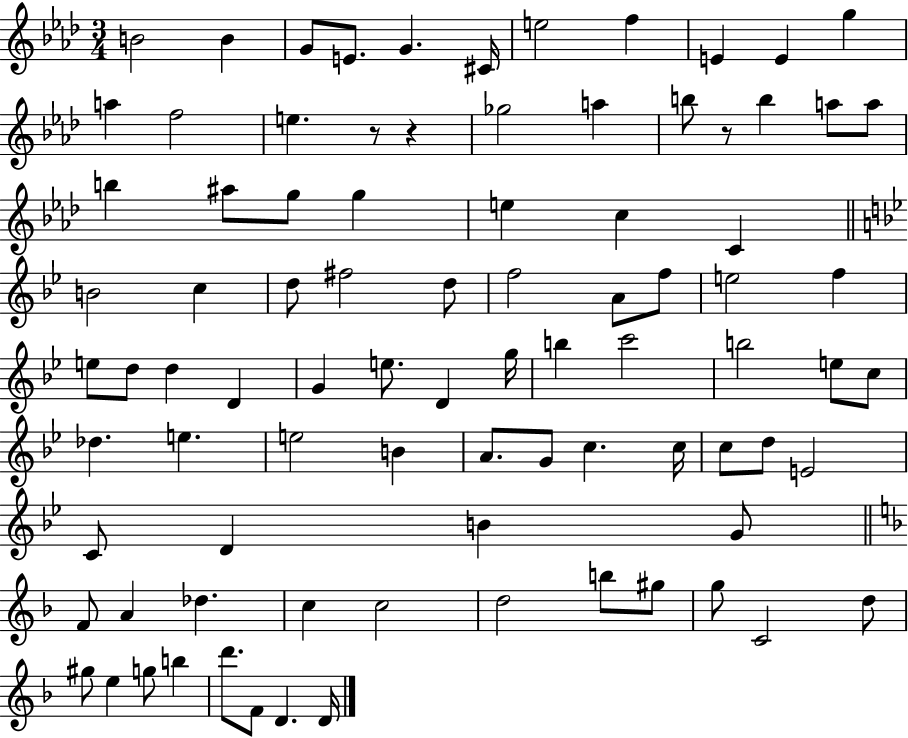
B4/h B4/q G4/e E4/e. G4/q. C#4/s E5/h F5/q E4/q E4/q G5/q A5/q F5/h E5/q. R/e R/q Gb5/h A5/q B5/e R/e B5/q A5/e A5/e B5/q A#5/e G5/e G5/q E5/q C5/q C4/q B4/h C5/q D5/e F#5/h D5/e F5/h A4/e F5/e E5/h F5/q E5/e D5/e D5/q D4/q G4/q E5/e. D4/q G5/s B5/q C6/h B5/h E5/e C5/e Db5/q. E5/q. E5/h B4/q A4/e. G4/e C5/q. C5/s C5/e D5/e E4/h C4/e D4/q B4/q G4/e F4/e A4/q Db5/q. C5/q C5/h D5/h B5/e G#5/e G5/e C4/h D5/e G#5/e E5/q G5/e B5/q D6/e. F4/e D4/q. D4/s